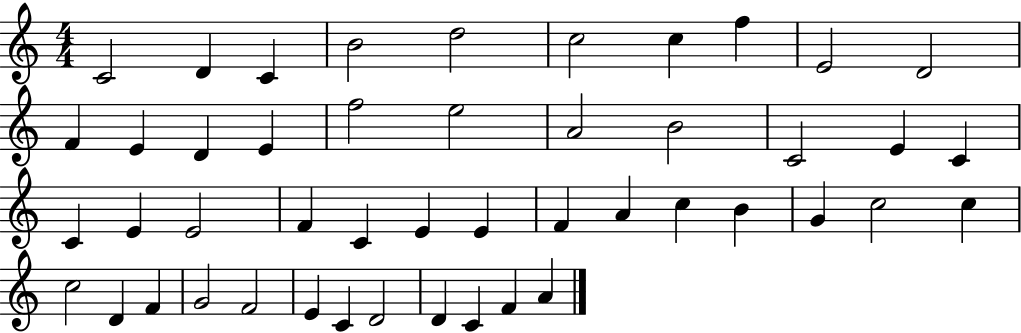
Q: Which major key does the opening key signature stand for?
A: C major